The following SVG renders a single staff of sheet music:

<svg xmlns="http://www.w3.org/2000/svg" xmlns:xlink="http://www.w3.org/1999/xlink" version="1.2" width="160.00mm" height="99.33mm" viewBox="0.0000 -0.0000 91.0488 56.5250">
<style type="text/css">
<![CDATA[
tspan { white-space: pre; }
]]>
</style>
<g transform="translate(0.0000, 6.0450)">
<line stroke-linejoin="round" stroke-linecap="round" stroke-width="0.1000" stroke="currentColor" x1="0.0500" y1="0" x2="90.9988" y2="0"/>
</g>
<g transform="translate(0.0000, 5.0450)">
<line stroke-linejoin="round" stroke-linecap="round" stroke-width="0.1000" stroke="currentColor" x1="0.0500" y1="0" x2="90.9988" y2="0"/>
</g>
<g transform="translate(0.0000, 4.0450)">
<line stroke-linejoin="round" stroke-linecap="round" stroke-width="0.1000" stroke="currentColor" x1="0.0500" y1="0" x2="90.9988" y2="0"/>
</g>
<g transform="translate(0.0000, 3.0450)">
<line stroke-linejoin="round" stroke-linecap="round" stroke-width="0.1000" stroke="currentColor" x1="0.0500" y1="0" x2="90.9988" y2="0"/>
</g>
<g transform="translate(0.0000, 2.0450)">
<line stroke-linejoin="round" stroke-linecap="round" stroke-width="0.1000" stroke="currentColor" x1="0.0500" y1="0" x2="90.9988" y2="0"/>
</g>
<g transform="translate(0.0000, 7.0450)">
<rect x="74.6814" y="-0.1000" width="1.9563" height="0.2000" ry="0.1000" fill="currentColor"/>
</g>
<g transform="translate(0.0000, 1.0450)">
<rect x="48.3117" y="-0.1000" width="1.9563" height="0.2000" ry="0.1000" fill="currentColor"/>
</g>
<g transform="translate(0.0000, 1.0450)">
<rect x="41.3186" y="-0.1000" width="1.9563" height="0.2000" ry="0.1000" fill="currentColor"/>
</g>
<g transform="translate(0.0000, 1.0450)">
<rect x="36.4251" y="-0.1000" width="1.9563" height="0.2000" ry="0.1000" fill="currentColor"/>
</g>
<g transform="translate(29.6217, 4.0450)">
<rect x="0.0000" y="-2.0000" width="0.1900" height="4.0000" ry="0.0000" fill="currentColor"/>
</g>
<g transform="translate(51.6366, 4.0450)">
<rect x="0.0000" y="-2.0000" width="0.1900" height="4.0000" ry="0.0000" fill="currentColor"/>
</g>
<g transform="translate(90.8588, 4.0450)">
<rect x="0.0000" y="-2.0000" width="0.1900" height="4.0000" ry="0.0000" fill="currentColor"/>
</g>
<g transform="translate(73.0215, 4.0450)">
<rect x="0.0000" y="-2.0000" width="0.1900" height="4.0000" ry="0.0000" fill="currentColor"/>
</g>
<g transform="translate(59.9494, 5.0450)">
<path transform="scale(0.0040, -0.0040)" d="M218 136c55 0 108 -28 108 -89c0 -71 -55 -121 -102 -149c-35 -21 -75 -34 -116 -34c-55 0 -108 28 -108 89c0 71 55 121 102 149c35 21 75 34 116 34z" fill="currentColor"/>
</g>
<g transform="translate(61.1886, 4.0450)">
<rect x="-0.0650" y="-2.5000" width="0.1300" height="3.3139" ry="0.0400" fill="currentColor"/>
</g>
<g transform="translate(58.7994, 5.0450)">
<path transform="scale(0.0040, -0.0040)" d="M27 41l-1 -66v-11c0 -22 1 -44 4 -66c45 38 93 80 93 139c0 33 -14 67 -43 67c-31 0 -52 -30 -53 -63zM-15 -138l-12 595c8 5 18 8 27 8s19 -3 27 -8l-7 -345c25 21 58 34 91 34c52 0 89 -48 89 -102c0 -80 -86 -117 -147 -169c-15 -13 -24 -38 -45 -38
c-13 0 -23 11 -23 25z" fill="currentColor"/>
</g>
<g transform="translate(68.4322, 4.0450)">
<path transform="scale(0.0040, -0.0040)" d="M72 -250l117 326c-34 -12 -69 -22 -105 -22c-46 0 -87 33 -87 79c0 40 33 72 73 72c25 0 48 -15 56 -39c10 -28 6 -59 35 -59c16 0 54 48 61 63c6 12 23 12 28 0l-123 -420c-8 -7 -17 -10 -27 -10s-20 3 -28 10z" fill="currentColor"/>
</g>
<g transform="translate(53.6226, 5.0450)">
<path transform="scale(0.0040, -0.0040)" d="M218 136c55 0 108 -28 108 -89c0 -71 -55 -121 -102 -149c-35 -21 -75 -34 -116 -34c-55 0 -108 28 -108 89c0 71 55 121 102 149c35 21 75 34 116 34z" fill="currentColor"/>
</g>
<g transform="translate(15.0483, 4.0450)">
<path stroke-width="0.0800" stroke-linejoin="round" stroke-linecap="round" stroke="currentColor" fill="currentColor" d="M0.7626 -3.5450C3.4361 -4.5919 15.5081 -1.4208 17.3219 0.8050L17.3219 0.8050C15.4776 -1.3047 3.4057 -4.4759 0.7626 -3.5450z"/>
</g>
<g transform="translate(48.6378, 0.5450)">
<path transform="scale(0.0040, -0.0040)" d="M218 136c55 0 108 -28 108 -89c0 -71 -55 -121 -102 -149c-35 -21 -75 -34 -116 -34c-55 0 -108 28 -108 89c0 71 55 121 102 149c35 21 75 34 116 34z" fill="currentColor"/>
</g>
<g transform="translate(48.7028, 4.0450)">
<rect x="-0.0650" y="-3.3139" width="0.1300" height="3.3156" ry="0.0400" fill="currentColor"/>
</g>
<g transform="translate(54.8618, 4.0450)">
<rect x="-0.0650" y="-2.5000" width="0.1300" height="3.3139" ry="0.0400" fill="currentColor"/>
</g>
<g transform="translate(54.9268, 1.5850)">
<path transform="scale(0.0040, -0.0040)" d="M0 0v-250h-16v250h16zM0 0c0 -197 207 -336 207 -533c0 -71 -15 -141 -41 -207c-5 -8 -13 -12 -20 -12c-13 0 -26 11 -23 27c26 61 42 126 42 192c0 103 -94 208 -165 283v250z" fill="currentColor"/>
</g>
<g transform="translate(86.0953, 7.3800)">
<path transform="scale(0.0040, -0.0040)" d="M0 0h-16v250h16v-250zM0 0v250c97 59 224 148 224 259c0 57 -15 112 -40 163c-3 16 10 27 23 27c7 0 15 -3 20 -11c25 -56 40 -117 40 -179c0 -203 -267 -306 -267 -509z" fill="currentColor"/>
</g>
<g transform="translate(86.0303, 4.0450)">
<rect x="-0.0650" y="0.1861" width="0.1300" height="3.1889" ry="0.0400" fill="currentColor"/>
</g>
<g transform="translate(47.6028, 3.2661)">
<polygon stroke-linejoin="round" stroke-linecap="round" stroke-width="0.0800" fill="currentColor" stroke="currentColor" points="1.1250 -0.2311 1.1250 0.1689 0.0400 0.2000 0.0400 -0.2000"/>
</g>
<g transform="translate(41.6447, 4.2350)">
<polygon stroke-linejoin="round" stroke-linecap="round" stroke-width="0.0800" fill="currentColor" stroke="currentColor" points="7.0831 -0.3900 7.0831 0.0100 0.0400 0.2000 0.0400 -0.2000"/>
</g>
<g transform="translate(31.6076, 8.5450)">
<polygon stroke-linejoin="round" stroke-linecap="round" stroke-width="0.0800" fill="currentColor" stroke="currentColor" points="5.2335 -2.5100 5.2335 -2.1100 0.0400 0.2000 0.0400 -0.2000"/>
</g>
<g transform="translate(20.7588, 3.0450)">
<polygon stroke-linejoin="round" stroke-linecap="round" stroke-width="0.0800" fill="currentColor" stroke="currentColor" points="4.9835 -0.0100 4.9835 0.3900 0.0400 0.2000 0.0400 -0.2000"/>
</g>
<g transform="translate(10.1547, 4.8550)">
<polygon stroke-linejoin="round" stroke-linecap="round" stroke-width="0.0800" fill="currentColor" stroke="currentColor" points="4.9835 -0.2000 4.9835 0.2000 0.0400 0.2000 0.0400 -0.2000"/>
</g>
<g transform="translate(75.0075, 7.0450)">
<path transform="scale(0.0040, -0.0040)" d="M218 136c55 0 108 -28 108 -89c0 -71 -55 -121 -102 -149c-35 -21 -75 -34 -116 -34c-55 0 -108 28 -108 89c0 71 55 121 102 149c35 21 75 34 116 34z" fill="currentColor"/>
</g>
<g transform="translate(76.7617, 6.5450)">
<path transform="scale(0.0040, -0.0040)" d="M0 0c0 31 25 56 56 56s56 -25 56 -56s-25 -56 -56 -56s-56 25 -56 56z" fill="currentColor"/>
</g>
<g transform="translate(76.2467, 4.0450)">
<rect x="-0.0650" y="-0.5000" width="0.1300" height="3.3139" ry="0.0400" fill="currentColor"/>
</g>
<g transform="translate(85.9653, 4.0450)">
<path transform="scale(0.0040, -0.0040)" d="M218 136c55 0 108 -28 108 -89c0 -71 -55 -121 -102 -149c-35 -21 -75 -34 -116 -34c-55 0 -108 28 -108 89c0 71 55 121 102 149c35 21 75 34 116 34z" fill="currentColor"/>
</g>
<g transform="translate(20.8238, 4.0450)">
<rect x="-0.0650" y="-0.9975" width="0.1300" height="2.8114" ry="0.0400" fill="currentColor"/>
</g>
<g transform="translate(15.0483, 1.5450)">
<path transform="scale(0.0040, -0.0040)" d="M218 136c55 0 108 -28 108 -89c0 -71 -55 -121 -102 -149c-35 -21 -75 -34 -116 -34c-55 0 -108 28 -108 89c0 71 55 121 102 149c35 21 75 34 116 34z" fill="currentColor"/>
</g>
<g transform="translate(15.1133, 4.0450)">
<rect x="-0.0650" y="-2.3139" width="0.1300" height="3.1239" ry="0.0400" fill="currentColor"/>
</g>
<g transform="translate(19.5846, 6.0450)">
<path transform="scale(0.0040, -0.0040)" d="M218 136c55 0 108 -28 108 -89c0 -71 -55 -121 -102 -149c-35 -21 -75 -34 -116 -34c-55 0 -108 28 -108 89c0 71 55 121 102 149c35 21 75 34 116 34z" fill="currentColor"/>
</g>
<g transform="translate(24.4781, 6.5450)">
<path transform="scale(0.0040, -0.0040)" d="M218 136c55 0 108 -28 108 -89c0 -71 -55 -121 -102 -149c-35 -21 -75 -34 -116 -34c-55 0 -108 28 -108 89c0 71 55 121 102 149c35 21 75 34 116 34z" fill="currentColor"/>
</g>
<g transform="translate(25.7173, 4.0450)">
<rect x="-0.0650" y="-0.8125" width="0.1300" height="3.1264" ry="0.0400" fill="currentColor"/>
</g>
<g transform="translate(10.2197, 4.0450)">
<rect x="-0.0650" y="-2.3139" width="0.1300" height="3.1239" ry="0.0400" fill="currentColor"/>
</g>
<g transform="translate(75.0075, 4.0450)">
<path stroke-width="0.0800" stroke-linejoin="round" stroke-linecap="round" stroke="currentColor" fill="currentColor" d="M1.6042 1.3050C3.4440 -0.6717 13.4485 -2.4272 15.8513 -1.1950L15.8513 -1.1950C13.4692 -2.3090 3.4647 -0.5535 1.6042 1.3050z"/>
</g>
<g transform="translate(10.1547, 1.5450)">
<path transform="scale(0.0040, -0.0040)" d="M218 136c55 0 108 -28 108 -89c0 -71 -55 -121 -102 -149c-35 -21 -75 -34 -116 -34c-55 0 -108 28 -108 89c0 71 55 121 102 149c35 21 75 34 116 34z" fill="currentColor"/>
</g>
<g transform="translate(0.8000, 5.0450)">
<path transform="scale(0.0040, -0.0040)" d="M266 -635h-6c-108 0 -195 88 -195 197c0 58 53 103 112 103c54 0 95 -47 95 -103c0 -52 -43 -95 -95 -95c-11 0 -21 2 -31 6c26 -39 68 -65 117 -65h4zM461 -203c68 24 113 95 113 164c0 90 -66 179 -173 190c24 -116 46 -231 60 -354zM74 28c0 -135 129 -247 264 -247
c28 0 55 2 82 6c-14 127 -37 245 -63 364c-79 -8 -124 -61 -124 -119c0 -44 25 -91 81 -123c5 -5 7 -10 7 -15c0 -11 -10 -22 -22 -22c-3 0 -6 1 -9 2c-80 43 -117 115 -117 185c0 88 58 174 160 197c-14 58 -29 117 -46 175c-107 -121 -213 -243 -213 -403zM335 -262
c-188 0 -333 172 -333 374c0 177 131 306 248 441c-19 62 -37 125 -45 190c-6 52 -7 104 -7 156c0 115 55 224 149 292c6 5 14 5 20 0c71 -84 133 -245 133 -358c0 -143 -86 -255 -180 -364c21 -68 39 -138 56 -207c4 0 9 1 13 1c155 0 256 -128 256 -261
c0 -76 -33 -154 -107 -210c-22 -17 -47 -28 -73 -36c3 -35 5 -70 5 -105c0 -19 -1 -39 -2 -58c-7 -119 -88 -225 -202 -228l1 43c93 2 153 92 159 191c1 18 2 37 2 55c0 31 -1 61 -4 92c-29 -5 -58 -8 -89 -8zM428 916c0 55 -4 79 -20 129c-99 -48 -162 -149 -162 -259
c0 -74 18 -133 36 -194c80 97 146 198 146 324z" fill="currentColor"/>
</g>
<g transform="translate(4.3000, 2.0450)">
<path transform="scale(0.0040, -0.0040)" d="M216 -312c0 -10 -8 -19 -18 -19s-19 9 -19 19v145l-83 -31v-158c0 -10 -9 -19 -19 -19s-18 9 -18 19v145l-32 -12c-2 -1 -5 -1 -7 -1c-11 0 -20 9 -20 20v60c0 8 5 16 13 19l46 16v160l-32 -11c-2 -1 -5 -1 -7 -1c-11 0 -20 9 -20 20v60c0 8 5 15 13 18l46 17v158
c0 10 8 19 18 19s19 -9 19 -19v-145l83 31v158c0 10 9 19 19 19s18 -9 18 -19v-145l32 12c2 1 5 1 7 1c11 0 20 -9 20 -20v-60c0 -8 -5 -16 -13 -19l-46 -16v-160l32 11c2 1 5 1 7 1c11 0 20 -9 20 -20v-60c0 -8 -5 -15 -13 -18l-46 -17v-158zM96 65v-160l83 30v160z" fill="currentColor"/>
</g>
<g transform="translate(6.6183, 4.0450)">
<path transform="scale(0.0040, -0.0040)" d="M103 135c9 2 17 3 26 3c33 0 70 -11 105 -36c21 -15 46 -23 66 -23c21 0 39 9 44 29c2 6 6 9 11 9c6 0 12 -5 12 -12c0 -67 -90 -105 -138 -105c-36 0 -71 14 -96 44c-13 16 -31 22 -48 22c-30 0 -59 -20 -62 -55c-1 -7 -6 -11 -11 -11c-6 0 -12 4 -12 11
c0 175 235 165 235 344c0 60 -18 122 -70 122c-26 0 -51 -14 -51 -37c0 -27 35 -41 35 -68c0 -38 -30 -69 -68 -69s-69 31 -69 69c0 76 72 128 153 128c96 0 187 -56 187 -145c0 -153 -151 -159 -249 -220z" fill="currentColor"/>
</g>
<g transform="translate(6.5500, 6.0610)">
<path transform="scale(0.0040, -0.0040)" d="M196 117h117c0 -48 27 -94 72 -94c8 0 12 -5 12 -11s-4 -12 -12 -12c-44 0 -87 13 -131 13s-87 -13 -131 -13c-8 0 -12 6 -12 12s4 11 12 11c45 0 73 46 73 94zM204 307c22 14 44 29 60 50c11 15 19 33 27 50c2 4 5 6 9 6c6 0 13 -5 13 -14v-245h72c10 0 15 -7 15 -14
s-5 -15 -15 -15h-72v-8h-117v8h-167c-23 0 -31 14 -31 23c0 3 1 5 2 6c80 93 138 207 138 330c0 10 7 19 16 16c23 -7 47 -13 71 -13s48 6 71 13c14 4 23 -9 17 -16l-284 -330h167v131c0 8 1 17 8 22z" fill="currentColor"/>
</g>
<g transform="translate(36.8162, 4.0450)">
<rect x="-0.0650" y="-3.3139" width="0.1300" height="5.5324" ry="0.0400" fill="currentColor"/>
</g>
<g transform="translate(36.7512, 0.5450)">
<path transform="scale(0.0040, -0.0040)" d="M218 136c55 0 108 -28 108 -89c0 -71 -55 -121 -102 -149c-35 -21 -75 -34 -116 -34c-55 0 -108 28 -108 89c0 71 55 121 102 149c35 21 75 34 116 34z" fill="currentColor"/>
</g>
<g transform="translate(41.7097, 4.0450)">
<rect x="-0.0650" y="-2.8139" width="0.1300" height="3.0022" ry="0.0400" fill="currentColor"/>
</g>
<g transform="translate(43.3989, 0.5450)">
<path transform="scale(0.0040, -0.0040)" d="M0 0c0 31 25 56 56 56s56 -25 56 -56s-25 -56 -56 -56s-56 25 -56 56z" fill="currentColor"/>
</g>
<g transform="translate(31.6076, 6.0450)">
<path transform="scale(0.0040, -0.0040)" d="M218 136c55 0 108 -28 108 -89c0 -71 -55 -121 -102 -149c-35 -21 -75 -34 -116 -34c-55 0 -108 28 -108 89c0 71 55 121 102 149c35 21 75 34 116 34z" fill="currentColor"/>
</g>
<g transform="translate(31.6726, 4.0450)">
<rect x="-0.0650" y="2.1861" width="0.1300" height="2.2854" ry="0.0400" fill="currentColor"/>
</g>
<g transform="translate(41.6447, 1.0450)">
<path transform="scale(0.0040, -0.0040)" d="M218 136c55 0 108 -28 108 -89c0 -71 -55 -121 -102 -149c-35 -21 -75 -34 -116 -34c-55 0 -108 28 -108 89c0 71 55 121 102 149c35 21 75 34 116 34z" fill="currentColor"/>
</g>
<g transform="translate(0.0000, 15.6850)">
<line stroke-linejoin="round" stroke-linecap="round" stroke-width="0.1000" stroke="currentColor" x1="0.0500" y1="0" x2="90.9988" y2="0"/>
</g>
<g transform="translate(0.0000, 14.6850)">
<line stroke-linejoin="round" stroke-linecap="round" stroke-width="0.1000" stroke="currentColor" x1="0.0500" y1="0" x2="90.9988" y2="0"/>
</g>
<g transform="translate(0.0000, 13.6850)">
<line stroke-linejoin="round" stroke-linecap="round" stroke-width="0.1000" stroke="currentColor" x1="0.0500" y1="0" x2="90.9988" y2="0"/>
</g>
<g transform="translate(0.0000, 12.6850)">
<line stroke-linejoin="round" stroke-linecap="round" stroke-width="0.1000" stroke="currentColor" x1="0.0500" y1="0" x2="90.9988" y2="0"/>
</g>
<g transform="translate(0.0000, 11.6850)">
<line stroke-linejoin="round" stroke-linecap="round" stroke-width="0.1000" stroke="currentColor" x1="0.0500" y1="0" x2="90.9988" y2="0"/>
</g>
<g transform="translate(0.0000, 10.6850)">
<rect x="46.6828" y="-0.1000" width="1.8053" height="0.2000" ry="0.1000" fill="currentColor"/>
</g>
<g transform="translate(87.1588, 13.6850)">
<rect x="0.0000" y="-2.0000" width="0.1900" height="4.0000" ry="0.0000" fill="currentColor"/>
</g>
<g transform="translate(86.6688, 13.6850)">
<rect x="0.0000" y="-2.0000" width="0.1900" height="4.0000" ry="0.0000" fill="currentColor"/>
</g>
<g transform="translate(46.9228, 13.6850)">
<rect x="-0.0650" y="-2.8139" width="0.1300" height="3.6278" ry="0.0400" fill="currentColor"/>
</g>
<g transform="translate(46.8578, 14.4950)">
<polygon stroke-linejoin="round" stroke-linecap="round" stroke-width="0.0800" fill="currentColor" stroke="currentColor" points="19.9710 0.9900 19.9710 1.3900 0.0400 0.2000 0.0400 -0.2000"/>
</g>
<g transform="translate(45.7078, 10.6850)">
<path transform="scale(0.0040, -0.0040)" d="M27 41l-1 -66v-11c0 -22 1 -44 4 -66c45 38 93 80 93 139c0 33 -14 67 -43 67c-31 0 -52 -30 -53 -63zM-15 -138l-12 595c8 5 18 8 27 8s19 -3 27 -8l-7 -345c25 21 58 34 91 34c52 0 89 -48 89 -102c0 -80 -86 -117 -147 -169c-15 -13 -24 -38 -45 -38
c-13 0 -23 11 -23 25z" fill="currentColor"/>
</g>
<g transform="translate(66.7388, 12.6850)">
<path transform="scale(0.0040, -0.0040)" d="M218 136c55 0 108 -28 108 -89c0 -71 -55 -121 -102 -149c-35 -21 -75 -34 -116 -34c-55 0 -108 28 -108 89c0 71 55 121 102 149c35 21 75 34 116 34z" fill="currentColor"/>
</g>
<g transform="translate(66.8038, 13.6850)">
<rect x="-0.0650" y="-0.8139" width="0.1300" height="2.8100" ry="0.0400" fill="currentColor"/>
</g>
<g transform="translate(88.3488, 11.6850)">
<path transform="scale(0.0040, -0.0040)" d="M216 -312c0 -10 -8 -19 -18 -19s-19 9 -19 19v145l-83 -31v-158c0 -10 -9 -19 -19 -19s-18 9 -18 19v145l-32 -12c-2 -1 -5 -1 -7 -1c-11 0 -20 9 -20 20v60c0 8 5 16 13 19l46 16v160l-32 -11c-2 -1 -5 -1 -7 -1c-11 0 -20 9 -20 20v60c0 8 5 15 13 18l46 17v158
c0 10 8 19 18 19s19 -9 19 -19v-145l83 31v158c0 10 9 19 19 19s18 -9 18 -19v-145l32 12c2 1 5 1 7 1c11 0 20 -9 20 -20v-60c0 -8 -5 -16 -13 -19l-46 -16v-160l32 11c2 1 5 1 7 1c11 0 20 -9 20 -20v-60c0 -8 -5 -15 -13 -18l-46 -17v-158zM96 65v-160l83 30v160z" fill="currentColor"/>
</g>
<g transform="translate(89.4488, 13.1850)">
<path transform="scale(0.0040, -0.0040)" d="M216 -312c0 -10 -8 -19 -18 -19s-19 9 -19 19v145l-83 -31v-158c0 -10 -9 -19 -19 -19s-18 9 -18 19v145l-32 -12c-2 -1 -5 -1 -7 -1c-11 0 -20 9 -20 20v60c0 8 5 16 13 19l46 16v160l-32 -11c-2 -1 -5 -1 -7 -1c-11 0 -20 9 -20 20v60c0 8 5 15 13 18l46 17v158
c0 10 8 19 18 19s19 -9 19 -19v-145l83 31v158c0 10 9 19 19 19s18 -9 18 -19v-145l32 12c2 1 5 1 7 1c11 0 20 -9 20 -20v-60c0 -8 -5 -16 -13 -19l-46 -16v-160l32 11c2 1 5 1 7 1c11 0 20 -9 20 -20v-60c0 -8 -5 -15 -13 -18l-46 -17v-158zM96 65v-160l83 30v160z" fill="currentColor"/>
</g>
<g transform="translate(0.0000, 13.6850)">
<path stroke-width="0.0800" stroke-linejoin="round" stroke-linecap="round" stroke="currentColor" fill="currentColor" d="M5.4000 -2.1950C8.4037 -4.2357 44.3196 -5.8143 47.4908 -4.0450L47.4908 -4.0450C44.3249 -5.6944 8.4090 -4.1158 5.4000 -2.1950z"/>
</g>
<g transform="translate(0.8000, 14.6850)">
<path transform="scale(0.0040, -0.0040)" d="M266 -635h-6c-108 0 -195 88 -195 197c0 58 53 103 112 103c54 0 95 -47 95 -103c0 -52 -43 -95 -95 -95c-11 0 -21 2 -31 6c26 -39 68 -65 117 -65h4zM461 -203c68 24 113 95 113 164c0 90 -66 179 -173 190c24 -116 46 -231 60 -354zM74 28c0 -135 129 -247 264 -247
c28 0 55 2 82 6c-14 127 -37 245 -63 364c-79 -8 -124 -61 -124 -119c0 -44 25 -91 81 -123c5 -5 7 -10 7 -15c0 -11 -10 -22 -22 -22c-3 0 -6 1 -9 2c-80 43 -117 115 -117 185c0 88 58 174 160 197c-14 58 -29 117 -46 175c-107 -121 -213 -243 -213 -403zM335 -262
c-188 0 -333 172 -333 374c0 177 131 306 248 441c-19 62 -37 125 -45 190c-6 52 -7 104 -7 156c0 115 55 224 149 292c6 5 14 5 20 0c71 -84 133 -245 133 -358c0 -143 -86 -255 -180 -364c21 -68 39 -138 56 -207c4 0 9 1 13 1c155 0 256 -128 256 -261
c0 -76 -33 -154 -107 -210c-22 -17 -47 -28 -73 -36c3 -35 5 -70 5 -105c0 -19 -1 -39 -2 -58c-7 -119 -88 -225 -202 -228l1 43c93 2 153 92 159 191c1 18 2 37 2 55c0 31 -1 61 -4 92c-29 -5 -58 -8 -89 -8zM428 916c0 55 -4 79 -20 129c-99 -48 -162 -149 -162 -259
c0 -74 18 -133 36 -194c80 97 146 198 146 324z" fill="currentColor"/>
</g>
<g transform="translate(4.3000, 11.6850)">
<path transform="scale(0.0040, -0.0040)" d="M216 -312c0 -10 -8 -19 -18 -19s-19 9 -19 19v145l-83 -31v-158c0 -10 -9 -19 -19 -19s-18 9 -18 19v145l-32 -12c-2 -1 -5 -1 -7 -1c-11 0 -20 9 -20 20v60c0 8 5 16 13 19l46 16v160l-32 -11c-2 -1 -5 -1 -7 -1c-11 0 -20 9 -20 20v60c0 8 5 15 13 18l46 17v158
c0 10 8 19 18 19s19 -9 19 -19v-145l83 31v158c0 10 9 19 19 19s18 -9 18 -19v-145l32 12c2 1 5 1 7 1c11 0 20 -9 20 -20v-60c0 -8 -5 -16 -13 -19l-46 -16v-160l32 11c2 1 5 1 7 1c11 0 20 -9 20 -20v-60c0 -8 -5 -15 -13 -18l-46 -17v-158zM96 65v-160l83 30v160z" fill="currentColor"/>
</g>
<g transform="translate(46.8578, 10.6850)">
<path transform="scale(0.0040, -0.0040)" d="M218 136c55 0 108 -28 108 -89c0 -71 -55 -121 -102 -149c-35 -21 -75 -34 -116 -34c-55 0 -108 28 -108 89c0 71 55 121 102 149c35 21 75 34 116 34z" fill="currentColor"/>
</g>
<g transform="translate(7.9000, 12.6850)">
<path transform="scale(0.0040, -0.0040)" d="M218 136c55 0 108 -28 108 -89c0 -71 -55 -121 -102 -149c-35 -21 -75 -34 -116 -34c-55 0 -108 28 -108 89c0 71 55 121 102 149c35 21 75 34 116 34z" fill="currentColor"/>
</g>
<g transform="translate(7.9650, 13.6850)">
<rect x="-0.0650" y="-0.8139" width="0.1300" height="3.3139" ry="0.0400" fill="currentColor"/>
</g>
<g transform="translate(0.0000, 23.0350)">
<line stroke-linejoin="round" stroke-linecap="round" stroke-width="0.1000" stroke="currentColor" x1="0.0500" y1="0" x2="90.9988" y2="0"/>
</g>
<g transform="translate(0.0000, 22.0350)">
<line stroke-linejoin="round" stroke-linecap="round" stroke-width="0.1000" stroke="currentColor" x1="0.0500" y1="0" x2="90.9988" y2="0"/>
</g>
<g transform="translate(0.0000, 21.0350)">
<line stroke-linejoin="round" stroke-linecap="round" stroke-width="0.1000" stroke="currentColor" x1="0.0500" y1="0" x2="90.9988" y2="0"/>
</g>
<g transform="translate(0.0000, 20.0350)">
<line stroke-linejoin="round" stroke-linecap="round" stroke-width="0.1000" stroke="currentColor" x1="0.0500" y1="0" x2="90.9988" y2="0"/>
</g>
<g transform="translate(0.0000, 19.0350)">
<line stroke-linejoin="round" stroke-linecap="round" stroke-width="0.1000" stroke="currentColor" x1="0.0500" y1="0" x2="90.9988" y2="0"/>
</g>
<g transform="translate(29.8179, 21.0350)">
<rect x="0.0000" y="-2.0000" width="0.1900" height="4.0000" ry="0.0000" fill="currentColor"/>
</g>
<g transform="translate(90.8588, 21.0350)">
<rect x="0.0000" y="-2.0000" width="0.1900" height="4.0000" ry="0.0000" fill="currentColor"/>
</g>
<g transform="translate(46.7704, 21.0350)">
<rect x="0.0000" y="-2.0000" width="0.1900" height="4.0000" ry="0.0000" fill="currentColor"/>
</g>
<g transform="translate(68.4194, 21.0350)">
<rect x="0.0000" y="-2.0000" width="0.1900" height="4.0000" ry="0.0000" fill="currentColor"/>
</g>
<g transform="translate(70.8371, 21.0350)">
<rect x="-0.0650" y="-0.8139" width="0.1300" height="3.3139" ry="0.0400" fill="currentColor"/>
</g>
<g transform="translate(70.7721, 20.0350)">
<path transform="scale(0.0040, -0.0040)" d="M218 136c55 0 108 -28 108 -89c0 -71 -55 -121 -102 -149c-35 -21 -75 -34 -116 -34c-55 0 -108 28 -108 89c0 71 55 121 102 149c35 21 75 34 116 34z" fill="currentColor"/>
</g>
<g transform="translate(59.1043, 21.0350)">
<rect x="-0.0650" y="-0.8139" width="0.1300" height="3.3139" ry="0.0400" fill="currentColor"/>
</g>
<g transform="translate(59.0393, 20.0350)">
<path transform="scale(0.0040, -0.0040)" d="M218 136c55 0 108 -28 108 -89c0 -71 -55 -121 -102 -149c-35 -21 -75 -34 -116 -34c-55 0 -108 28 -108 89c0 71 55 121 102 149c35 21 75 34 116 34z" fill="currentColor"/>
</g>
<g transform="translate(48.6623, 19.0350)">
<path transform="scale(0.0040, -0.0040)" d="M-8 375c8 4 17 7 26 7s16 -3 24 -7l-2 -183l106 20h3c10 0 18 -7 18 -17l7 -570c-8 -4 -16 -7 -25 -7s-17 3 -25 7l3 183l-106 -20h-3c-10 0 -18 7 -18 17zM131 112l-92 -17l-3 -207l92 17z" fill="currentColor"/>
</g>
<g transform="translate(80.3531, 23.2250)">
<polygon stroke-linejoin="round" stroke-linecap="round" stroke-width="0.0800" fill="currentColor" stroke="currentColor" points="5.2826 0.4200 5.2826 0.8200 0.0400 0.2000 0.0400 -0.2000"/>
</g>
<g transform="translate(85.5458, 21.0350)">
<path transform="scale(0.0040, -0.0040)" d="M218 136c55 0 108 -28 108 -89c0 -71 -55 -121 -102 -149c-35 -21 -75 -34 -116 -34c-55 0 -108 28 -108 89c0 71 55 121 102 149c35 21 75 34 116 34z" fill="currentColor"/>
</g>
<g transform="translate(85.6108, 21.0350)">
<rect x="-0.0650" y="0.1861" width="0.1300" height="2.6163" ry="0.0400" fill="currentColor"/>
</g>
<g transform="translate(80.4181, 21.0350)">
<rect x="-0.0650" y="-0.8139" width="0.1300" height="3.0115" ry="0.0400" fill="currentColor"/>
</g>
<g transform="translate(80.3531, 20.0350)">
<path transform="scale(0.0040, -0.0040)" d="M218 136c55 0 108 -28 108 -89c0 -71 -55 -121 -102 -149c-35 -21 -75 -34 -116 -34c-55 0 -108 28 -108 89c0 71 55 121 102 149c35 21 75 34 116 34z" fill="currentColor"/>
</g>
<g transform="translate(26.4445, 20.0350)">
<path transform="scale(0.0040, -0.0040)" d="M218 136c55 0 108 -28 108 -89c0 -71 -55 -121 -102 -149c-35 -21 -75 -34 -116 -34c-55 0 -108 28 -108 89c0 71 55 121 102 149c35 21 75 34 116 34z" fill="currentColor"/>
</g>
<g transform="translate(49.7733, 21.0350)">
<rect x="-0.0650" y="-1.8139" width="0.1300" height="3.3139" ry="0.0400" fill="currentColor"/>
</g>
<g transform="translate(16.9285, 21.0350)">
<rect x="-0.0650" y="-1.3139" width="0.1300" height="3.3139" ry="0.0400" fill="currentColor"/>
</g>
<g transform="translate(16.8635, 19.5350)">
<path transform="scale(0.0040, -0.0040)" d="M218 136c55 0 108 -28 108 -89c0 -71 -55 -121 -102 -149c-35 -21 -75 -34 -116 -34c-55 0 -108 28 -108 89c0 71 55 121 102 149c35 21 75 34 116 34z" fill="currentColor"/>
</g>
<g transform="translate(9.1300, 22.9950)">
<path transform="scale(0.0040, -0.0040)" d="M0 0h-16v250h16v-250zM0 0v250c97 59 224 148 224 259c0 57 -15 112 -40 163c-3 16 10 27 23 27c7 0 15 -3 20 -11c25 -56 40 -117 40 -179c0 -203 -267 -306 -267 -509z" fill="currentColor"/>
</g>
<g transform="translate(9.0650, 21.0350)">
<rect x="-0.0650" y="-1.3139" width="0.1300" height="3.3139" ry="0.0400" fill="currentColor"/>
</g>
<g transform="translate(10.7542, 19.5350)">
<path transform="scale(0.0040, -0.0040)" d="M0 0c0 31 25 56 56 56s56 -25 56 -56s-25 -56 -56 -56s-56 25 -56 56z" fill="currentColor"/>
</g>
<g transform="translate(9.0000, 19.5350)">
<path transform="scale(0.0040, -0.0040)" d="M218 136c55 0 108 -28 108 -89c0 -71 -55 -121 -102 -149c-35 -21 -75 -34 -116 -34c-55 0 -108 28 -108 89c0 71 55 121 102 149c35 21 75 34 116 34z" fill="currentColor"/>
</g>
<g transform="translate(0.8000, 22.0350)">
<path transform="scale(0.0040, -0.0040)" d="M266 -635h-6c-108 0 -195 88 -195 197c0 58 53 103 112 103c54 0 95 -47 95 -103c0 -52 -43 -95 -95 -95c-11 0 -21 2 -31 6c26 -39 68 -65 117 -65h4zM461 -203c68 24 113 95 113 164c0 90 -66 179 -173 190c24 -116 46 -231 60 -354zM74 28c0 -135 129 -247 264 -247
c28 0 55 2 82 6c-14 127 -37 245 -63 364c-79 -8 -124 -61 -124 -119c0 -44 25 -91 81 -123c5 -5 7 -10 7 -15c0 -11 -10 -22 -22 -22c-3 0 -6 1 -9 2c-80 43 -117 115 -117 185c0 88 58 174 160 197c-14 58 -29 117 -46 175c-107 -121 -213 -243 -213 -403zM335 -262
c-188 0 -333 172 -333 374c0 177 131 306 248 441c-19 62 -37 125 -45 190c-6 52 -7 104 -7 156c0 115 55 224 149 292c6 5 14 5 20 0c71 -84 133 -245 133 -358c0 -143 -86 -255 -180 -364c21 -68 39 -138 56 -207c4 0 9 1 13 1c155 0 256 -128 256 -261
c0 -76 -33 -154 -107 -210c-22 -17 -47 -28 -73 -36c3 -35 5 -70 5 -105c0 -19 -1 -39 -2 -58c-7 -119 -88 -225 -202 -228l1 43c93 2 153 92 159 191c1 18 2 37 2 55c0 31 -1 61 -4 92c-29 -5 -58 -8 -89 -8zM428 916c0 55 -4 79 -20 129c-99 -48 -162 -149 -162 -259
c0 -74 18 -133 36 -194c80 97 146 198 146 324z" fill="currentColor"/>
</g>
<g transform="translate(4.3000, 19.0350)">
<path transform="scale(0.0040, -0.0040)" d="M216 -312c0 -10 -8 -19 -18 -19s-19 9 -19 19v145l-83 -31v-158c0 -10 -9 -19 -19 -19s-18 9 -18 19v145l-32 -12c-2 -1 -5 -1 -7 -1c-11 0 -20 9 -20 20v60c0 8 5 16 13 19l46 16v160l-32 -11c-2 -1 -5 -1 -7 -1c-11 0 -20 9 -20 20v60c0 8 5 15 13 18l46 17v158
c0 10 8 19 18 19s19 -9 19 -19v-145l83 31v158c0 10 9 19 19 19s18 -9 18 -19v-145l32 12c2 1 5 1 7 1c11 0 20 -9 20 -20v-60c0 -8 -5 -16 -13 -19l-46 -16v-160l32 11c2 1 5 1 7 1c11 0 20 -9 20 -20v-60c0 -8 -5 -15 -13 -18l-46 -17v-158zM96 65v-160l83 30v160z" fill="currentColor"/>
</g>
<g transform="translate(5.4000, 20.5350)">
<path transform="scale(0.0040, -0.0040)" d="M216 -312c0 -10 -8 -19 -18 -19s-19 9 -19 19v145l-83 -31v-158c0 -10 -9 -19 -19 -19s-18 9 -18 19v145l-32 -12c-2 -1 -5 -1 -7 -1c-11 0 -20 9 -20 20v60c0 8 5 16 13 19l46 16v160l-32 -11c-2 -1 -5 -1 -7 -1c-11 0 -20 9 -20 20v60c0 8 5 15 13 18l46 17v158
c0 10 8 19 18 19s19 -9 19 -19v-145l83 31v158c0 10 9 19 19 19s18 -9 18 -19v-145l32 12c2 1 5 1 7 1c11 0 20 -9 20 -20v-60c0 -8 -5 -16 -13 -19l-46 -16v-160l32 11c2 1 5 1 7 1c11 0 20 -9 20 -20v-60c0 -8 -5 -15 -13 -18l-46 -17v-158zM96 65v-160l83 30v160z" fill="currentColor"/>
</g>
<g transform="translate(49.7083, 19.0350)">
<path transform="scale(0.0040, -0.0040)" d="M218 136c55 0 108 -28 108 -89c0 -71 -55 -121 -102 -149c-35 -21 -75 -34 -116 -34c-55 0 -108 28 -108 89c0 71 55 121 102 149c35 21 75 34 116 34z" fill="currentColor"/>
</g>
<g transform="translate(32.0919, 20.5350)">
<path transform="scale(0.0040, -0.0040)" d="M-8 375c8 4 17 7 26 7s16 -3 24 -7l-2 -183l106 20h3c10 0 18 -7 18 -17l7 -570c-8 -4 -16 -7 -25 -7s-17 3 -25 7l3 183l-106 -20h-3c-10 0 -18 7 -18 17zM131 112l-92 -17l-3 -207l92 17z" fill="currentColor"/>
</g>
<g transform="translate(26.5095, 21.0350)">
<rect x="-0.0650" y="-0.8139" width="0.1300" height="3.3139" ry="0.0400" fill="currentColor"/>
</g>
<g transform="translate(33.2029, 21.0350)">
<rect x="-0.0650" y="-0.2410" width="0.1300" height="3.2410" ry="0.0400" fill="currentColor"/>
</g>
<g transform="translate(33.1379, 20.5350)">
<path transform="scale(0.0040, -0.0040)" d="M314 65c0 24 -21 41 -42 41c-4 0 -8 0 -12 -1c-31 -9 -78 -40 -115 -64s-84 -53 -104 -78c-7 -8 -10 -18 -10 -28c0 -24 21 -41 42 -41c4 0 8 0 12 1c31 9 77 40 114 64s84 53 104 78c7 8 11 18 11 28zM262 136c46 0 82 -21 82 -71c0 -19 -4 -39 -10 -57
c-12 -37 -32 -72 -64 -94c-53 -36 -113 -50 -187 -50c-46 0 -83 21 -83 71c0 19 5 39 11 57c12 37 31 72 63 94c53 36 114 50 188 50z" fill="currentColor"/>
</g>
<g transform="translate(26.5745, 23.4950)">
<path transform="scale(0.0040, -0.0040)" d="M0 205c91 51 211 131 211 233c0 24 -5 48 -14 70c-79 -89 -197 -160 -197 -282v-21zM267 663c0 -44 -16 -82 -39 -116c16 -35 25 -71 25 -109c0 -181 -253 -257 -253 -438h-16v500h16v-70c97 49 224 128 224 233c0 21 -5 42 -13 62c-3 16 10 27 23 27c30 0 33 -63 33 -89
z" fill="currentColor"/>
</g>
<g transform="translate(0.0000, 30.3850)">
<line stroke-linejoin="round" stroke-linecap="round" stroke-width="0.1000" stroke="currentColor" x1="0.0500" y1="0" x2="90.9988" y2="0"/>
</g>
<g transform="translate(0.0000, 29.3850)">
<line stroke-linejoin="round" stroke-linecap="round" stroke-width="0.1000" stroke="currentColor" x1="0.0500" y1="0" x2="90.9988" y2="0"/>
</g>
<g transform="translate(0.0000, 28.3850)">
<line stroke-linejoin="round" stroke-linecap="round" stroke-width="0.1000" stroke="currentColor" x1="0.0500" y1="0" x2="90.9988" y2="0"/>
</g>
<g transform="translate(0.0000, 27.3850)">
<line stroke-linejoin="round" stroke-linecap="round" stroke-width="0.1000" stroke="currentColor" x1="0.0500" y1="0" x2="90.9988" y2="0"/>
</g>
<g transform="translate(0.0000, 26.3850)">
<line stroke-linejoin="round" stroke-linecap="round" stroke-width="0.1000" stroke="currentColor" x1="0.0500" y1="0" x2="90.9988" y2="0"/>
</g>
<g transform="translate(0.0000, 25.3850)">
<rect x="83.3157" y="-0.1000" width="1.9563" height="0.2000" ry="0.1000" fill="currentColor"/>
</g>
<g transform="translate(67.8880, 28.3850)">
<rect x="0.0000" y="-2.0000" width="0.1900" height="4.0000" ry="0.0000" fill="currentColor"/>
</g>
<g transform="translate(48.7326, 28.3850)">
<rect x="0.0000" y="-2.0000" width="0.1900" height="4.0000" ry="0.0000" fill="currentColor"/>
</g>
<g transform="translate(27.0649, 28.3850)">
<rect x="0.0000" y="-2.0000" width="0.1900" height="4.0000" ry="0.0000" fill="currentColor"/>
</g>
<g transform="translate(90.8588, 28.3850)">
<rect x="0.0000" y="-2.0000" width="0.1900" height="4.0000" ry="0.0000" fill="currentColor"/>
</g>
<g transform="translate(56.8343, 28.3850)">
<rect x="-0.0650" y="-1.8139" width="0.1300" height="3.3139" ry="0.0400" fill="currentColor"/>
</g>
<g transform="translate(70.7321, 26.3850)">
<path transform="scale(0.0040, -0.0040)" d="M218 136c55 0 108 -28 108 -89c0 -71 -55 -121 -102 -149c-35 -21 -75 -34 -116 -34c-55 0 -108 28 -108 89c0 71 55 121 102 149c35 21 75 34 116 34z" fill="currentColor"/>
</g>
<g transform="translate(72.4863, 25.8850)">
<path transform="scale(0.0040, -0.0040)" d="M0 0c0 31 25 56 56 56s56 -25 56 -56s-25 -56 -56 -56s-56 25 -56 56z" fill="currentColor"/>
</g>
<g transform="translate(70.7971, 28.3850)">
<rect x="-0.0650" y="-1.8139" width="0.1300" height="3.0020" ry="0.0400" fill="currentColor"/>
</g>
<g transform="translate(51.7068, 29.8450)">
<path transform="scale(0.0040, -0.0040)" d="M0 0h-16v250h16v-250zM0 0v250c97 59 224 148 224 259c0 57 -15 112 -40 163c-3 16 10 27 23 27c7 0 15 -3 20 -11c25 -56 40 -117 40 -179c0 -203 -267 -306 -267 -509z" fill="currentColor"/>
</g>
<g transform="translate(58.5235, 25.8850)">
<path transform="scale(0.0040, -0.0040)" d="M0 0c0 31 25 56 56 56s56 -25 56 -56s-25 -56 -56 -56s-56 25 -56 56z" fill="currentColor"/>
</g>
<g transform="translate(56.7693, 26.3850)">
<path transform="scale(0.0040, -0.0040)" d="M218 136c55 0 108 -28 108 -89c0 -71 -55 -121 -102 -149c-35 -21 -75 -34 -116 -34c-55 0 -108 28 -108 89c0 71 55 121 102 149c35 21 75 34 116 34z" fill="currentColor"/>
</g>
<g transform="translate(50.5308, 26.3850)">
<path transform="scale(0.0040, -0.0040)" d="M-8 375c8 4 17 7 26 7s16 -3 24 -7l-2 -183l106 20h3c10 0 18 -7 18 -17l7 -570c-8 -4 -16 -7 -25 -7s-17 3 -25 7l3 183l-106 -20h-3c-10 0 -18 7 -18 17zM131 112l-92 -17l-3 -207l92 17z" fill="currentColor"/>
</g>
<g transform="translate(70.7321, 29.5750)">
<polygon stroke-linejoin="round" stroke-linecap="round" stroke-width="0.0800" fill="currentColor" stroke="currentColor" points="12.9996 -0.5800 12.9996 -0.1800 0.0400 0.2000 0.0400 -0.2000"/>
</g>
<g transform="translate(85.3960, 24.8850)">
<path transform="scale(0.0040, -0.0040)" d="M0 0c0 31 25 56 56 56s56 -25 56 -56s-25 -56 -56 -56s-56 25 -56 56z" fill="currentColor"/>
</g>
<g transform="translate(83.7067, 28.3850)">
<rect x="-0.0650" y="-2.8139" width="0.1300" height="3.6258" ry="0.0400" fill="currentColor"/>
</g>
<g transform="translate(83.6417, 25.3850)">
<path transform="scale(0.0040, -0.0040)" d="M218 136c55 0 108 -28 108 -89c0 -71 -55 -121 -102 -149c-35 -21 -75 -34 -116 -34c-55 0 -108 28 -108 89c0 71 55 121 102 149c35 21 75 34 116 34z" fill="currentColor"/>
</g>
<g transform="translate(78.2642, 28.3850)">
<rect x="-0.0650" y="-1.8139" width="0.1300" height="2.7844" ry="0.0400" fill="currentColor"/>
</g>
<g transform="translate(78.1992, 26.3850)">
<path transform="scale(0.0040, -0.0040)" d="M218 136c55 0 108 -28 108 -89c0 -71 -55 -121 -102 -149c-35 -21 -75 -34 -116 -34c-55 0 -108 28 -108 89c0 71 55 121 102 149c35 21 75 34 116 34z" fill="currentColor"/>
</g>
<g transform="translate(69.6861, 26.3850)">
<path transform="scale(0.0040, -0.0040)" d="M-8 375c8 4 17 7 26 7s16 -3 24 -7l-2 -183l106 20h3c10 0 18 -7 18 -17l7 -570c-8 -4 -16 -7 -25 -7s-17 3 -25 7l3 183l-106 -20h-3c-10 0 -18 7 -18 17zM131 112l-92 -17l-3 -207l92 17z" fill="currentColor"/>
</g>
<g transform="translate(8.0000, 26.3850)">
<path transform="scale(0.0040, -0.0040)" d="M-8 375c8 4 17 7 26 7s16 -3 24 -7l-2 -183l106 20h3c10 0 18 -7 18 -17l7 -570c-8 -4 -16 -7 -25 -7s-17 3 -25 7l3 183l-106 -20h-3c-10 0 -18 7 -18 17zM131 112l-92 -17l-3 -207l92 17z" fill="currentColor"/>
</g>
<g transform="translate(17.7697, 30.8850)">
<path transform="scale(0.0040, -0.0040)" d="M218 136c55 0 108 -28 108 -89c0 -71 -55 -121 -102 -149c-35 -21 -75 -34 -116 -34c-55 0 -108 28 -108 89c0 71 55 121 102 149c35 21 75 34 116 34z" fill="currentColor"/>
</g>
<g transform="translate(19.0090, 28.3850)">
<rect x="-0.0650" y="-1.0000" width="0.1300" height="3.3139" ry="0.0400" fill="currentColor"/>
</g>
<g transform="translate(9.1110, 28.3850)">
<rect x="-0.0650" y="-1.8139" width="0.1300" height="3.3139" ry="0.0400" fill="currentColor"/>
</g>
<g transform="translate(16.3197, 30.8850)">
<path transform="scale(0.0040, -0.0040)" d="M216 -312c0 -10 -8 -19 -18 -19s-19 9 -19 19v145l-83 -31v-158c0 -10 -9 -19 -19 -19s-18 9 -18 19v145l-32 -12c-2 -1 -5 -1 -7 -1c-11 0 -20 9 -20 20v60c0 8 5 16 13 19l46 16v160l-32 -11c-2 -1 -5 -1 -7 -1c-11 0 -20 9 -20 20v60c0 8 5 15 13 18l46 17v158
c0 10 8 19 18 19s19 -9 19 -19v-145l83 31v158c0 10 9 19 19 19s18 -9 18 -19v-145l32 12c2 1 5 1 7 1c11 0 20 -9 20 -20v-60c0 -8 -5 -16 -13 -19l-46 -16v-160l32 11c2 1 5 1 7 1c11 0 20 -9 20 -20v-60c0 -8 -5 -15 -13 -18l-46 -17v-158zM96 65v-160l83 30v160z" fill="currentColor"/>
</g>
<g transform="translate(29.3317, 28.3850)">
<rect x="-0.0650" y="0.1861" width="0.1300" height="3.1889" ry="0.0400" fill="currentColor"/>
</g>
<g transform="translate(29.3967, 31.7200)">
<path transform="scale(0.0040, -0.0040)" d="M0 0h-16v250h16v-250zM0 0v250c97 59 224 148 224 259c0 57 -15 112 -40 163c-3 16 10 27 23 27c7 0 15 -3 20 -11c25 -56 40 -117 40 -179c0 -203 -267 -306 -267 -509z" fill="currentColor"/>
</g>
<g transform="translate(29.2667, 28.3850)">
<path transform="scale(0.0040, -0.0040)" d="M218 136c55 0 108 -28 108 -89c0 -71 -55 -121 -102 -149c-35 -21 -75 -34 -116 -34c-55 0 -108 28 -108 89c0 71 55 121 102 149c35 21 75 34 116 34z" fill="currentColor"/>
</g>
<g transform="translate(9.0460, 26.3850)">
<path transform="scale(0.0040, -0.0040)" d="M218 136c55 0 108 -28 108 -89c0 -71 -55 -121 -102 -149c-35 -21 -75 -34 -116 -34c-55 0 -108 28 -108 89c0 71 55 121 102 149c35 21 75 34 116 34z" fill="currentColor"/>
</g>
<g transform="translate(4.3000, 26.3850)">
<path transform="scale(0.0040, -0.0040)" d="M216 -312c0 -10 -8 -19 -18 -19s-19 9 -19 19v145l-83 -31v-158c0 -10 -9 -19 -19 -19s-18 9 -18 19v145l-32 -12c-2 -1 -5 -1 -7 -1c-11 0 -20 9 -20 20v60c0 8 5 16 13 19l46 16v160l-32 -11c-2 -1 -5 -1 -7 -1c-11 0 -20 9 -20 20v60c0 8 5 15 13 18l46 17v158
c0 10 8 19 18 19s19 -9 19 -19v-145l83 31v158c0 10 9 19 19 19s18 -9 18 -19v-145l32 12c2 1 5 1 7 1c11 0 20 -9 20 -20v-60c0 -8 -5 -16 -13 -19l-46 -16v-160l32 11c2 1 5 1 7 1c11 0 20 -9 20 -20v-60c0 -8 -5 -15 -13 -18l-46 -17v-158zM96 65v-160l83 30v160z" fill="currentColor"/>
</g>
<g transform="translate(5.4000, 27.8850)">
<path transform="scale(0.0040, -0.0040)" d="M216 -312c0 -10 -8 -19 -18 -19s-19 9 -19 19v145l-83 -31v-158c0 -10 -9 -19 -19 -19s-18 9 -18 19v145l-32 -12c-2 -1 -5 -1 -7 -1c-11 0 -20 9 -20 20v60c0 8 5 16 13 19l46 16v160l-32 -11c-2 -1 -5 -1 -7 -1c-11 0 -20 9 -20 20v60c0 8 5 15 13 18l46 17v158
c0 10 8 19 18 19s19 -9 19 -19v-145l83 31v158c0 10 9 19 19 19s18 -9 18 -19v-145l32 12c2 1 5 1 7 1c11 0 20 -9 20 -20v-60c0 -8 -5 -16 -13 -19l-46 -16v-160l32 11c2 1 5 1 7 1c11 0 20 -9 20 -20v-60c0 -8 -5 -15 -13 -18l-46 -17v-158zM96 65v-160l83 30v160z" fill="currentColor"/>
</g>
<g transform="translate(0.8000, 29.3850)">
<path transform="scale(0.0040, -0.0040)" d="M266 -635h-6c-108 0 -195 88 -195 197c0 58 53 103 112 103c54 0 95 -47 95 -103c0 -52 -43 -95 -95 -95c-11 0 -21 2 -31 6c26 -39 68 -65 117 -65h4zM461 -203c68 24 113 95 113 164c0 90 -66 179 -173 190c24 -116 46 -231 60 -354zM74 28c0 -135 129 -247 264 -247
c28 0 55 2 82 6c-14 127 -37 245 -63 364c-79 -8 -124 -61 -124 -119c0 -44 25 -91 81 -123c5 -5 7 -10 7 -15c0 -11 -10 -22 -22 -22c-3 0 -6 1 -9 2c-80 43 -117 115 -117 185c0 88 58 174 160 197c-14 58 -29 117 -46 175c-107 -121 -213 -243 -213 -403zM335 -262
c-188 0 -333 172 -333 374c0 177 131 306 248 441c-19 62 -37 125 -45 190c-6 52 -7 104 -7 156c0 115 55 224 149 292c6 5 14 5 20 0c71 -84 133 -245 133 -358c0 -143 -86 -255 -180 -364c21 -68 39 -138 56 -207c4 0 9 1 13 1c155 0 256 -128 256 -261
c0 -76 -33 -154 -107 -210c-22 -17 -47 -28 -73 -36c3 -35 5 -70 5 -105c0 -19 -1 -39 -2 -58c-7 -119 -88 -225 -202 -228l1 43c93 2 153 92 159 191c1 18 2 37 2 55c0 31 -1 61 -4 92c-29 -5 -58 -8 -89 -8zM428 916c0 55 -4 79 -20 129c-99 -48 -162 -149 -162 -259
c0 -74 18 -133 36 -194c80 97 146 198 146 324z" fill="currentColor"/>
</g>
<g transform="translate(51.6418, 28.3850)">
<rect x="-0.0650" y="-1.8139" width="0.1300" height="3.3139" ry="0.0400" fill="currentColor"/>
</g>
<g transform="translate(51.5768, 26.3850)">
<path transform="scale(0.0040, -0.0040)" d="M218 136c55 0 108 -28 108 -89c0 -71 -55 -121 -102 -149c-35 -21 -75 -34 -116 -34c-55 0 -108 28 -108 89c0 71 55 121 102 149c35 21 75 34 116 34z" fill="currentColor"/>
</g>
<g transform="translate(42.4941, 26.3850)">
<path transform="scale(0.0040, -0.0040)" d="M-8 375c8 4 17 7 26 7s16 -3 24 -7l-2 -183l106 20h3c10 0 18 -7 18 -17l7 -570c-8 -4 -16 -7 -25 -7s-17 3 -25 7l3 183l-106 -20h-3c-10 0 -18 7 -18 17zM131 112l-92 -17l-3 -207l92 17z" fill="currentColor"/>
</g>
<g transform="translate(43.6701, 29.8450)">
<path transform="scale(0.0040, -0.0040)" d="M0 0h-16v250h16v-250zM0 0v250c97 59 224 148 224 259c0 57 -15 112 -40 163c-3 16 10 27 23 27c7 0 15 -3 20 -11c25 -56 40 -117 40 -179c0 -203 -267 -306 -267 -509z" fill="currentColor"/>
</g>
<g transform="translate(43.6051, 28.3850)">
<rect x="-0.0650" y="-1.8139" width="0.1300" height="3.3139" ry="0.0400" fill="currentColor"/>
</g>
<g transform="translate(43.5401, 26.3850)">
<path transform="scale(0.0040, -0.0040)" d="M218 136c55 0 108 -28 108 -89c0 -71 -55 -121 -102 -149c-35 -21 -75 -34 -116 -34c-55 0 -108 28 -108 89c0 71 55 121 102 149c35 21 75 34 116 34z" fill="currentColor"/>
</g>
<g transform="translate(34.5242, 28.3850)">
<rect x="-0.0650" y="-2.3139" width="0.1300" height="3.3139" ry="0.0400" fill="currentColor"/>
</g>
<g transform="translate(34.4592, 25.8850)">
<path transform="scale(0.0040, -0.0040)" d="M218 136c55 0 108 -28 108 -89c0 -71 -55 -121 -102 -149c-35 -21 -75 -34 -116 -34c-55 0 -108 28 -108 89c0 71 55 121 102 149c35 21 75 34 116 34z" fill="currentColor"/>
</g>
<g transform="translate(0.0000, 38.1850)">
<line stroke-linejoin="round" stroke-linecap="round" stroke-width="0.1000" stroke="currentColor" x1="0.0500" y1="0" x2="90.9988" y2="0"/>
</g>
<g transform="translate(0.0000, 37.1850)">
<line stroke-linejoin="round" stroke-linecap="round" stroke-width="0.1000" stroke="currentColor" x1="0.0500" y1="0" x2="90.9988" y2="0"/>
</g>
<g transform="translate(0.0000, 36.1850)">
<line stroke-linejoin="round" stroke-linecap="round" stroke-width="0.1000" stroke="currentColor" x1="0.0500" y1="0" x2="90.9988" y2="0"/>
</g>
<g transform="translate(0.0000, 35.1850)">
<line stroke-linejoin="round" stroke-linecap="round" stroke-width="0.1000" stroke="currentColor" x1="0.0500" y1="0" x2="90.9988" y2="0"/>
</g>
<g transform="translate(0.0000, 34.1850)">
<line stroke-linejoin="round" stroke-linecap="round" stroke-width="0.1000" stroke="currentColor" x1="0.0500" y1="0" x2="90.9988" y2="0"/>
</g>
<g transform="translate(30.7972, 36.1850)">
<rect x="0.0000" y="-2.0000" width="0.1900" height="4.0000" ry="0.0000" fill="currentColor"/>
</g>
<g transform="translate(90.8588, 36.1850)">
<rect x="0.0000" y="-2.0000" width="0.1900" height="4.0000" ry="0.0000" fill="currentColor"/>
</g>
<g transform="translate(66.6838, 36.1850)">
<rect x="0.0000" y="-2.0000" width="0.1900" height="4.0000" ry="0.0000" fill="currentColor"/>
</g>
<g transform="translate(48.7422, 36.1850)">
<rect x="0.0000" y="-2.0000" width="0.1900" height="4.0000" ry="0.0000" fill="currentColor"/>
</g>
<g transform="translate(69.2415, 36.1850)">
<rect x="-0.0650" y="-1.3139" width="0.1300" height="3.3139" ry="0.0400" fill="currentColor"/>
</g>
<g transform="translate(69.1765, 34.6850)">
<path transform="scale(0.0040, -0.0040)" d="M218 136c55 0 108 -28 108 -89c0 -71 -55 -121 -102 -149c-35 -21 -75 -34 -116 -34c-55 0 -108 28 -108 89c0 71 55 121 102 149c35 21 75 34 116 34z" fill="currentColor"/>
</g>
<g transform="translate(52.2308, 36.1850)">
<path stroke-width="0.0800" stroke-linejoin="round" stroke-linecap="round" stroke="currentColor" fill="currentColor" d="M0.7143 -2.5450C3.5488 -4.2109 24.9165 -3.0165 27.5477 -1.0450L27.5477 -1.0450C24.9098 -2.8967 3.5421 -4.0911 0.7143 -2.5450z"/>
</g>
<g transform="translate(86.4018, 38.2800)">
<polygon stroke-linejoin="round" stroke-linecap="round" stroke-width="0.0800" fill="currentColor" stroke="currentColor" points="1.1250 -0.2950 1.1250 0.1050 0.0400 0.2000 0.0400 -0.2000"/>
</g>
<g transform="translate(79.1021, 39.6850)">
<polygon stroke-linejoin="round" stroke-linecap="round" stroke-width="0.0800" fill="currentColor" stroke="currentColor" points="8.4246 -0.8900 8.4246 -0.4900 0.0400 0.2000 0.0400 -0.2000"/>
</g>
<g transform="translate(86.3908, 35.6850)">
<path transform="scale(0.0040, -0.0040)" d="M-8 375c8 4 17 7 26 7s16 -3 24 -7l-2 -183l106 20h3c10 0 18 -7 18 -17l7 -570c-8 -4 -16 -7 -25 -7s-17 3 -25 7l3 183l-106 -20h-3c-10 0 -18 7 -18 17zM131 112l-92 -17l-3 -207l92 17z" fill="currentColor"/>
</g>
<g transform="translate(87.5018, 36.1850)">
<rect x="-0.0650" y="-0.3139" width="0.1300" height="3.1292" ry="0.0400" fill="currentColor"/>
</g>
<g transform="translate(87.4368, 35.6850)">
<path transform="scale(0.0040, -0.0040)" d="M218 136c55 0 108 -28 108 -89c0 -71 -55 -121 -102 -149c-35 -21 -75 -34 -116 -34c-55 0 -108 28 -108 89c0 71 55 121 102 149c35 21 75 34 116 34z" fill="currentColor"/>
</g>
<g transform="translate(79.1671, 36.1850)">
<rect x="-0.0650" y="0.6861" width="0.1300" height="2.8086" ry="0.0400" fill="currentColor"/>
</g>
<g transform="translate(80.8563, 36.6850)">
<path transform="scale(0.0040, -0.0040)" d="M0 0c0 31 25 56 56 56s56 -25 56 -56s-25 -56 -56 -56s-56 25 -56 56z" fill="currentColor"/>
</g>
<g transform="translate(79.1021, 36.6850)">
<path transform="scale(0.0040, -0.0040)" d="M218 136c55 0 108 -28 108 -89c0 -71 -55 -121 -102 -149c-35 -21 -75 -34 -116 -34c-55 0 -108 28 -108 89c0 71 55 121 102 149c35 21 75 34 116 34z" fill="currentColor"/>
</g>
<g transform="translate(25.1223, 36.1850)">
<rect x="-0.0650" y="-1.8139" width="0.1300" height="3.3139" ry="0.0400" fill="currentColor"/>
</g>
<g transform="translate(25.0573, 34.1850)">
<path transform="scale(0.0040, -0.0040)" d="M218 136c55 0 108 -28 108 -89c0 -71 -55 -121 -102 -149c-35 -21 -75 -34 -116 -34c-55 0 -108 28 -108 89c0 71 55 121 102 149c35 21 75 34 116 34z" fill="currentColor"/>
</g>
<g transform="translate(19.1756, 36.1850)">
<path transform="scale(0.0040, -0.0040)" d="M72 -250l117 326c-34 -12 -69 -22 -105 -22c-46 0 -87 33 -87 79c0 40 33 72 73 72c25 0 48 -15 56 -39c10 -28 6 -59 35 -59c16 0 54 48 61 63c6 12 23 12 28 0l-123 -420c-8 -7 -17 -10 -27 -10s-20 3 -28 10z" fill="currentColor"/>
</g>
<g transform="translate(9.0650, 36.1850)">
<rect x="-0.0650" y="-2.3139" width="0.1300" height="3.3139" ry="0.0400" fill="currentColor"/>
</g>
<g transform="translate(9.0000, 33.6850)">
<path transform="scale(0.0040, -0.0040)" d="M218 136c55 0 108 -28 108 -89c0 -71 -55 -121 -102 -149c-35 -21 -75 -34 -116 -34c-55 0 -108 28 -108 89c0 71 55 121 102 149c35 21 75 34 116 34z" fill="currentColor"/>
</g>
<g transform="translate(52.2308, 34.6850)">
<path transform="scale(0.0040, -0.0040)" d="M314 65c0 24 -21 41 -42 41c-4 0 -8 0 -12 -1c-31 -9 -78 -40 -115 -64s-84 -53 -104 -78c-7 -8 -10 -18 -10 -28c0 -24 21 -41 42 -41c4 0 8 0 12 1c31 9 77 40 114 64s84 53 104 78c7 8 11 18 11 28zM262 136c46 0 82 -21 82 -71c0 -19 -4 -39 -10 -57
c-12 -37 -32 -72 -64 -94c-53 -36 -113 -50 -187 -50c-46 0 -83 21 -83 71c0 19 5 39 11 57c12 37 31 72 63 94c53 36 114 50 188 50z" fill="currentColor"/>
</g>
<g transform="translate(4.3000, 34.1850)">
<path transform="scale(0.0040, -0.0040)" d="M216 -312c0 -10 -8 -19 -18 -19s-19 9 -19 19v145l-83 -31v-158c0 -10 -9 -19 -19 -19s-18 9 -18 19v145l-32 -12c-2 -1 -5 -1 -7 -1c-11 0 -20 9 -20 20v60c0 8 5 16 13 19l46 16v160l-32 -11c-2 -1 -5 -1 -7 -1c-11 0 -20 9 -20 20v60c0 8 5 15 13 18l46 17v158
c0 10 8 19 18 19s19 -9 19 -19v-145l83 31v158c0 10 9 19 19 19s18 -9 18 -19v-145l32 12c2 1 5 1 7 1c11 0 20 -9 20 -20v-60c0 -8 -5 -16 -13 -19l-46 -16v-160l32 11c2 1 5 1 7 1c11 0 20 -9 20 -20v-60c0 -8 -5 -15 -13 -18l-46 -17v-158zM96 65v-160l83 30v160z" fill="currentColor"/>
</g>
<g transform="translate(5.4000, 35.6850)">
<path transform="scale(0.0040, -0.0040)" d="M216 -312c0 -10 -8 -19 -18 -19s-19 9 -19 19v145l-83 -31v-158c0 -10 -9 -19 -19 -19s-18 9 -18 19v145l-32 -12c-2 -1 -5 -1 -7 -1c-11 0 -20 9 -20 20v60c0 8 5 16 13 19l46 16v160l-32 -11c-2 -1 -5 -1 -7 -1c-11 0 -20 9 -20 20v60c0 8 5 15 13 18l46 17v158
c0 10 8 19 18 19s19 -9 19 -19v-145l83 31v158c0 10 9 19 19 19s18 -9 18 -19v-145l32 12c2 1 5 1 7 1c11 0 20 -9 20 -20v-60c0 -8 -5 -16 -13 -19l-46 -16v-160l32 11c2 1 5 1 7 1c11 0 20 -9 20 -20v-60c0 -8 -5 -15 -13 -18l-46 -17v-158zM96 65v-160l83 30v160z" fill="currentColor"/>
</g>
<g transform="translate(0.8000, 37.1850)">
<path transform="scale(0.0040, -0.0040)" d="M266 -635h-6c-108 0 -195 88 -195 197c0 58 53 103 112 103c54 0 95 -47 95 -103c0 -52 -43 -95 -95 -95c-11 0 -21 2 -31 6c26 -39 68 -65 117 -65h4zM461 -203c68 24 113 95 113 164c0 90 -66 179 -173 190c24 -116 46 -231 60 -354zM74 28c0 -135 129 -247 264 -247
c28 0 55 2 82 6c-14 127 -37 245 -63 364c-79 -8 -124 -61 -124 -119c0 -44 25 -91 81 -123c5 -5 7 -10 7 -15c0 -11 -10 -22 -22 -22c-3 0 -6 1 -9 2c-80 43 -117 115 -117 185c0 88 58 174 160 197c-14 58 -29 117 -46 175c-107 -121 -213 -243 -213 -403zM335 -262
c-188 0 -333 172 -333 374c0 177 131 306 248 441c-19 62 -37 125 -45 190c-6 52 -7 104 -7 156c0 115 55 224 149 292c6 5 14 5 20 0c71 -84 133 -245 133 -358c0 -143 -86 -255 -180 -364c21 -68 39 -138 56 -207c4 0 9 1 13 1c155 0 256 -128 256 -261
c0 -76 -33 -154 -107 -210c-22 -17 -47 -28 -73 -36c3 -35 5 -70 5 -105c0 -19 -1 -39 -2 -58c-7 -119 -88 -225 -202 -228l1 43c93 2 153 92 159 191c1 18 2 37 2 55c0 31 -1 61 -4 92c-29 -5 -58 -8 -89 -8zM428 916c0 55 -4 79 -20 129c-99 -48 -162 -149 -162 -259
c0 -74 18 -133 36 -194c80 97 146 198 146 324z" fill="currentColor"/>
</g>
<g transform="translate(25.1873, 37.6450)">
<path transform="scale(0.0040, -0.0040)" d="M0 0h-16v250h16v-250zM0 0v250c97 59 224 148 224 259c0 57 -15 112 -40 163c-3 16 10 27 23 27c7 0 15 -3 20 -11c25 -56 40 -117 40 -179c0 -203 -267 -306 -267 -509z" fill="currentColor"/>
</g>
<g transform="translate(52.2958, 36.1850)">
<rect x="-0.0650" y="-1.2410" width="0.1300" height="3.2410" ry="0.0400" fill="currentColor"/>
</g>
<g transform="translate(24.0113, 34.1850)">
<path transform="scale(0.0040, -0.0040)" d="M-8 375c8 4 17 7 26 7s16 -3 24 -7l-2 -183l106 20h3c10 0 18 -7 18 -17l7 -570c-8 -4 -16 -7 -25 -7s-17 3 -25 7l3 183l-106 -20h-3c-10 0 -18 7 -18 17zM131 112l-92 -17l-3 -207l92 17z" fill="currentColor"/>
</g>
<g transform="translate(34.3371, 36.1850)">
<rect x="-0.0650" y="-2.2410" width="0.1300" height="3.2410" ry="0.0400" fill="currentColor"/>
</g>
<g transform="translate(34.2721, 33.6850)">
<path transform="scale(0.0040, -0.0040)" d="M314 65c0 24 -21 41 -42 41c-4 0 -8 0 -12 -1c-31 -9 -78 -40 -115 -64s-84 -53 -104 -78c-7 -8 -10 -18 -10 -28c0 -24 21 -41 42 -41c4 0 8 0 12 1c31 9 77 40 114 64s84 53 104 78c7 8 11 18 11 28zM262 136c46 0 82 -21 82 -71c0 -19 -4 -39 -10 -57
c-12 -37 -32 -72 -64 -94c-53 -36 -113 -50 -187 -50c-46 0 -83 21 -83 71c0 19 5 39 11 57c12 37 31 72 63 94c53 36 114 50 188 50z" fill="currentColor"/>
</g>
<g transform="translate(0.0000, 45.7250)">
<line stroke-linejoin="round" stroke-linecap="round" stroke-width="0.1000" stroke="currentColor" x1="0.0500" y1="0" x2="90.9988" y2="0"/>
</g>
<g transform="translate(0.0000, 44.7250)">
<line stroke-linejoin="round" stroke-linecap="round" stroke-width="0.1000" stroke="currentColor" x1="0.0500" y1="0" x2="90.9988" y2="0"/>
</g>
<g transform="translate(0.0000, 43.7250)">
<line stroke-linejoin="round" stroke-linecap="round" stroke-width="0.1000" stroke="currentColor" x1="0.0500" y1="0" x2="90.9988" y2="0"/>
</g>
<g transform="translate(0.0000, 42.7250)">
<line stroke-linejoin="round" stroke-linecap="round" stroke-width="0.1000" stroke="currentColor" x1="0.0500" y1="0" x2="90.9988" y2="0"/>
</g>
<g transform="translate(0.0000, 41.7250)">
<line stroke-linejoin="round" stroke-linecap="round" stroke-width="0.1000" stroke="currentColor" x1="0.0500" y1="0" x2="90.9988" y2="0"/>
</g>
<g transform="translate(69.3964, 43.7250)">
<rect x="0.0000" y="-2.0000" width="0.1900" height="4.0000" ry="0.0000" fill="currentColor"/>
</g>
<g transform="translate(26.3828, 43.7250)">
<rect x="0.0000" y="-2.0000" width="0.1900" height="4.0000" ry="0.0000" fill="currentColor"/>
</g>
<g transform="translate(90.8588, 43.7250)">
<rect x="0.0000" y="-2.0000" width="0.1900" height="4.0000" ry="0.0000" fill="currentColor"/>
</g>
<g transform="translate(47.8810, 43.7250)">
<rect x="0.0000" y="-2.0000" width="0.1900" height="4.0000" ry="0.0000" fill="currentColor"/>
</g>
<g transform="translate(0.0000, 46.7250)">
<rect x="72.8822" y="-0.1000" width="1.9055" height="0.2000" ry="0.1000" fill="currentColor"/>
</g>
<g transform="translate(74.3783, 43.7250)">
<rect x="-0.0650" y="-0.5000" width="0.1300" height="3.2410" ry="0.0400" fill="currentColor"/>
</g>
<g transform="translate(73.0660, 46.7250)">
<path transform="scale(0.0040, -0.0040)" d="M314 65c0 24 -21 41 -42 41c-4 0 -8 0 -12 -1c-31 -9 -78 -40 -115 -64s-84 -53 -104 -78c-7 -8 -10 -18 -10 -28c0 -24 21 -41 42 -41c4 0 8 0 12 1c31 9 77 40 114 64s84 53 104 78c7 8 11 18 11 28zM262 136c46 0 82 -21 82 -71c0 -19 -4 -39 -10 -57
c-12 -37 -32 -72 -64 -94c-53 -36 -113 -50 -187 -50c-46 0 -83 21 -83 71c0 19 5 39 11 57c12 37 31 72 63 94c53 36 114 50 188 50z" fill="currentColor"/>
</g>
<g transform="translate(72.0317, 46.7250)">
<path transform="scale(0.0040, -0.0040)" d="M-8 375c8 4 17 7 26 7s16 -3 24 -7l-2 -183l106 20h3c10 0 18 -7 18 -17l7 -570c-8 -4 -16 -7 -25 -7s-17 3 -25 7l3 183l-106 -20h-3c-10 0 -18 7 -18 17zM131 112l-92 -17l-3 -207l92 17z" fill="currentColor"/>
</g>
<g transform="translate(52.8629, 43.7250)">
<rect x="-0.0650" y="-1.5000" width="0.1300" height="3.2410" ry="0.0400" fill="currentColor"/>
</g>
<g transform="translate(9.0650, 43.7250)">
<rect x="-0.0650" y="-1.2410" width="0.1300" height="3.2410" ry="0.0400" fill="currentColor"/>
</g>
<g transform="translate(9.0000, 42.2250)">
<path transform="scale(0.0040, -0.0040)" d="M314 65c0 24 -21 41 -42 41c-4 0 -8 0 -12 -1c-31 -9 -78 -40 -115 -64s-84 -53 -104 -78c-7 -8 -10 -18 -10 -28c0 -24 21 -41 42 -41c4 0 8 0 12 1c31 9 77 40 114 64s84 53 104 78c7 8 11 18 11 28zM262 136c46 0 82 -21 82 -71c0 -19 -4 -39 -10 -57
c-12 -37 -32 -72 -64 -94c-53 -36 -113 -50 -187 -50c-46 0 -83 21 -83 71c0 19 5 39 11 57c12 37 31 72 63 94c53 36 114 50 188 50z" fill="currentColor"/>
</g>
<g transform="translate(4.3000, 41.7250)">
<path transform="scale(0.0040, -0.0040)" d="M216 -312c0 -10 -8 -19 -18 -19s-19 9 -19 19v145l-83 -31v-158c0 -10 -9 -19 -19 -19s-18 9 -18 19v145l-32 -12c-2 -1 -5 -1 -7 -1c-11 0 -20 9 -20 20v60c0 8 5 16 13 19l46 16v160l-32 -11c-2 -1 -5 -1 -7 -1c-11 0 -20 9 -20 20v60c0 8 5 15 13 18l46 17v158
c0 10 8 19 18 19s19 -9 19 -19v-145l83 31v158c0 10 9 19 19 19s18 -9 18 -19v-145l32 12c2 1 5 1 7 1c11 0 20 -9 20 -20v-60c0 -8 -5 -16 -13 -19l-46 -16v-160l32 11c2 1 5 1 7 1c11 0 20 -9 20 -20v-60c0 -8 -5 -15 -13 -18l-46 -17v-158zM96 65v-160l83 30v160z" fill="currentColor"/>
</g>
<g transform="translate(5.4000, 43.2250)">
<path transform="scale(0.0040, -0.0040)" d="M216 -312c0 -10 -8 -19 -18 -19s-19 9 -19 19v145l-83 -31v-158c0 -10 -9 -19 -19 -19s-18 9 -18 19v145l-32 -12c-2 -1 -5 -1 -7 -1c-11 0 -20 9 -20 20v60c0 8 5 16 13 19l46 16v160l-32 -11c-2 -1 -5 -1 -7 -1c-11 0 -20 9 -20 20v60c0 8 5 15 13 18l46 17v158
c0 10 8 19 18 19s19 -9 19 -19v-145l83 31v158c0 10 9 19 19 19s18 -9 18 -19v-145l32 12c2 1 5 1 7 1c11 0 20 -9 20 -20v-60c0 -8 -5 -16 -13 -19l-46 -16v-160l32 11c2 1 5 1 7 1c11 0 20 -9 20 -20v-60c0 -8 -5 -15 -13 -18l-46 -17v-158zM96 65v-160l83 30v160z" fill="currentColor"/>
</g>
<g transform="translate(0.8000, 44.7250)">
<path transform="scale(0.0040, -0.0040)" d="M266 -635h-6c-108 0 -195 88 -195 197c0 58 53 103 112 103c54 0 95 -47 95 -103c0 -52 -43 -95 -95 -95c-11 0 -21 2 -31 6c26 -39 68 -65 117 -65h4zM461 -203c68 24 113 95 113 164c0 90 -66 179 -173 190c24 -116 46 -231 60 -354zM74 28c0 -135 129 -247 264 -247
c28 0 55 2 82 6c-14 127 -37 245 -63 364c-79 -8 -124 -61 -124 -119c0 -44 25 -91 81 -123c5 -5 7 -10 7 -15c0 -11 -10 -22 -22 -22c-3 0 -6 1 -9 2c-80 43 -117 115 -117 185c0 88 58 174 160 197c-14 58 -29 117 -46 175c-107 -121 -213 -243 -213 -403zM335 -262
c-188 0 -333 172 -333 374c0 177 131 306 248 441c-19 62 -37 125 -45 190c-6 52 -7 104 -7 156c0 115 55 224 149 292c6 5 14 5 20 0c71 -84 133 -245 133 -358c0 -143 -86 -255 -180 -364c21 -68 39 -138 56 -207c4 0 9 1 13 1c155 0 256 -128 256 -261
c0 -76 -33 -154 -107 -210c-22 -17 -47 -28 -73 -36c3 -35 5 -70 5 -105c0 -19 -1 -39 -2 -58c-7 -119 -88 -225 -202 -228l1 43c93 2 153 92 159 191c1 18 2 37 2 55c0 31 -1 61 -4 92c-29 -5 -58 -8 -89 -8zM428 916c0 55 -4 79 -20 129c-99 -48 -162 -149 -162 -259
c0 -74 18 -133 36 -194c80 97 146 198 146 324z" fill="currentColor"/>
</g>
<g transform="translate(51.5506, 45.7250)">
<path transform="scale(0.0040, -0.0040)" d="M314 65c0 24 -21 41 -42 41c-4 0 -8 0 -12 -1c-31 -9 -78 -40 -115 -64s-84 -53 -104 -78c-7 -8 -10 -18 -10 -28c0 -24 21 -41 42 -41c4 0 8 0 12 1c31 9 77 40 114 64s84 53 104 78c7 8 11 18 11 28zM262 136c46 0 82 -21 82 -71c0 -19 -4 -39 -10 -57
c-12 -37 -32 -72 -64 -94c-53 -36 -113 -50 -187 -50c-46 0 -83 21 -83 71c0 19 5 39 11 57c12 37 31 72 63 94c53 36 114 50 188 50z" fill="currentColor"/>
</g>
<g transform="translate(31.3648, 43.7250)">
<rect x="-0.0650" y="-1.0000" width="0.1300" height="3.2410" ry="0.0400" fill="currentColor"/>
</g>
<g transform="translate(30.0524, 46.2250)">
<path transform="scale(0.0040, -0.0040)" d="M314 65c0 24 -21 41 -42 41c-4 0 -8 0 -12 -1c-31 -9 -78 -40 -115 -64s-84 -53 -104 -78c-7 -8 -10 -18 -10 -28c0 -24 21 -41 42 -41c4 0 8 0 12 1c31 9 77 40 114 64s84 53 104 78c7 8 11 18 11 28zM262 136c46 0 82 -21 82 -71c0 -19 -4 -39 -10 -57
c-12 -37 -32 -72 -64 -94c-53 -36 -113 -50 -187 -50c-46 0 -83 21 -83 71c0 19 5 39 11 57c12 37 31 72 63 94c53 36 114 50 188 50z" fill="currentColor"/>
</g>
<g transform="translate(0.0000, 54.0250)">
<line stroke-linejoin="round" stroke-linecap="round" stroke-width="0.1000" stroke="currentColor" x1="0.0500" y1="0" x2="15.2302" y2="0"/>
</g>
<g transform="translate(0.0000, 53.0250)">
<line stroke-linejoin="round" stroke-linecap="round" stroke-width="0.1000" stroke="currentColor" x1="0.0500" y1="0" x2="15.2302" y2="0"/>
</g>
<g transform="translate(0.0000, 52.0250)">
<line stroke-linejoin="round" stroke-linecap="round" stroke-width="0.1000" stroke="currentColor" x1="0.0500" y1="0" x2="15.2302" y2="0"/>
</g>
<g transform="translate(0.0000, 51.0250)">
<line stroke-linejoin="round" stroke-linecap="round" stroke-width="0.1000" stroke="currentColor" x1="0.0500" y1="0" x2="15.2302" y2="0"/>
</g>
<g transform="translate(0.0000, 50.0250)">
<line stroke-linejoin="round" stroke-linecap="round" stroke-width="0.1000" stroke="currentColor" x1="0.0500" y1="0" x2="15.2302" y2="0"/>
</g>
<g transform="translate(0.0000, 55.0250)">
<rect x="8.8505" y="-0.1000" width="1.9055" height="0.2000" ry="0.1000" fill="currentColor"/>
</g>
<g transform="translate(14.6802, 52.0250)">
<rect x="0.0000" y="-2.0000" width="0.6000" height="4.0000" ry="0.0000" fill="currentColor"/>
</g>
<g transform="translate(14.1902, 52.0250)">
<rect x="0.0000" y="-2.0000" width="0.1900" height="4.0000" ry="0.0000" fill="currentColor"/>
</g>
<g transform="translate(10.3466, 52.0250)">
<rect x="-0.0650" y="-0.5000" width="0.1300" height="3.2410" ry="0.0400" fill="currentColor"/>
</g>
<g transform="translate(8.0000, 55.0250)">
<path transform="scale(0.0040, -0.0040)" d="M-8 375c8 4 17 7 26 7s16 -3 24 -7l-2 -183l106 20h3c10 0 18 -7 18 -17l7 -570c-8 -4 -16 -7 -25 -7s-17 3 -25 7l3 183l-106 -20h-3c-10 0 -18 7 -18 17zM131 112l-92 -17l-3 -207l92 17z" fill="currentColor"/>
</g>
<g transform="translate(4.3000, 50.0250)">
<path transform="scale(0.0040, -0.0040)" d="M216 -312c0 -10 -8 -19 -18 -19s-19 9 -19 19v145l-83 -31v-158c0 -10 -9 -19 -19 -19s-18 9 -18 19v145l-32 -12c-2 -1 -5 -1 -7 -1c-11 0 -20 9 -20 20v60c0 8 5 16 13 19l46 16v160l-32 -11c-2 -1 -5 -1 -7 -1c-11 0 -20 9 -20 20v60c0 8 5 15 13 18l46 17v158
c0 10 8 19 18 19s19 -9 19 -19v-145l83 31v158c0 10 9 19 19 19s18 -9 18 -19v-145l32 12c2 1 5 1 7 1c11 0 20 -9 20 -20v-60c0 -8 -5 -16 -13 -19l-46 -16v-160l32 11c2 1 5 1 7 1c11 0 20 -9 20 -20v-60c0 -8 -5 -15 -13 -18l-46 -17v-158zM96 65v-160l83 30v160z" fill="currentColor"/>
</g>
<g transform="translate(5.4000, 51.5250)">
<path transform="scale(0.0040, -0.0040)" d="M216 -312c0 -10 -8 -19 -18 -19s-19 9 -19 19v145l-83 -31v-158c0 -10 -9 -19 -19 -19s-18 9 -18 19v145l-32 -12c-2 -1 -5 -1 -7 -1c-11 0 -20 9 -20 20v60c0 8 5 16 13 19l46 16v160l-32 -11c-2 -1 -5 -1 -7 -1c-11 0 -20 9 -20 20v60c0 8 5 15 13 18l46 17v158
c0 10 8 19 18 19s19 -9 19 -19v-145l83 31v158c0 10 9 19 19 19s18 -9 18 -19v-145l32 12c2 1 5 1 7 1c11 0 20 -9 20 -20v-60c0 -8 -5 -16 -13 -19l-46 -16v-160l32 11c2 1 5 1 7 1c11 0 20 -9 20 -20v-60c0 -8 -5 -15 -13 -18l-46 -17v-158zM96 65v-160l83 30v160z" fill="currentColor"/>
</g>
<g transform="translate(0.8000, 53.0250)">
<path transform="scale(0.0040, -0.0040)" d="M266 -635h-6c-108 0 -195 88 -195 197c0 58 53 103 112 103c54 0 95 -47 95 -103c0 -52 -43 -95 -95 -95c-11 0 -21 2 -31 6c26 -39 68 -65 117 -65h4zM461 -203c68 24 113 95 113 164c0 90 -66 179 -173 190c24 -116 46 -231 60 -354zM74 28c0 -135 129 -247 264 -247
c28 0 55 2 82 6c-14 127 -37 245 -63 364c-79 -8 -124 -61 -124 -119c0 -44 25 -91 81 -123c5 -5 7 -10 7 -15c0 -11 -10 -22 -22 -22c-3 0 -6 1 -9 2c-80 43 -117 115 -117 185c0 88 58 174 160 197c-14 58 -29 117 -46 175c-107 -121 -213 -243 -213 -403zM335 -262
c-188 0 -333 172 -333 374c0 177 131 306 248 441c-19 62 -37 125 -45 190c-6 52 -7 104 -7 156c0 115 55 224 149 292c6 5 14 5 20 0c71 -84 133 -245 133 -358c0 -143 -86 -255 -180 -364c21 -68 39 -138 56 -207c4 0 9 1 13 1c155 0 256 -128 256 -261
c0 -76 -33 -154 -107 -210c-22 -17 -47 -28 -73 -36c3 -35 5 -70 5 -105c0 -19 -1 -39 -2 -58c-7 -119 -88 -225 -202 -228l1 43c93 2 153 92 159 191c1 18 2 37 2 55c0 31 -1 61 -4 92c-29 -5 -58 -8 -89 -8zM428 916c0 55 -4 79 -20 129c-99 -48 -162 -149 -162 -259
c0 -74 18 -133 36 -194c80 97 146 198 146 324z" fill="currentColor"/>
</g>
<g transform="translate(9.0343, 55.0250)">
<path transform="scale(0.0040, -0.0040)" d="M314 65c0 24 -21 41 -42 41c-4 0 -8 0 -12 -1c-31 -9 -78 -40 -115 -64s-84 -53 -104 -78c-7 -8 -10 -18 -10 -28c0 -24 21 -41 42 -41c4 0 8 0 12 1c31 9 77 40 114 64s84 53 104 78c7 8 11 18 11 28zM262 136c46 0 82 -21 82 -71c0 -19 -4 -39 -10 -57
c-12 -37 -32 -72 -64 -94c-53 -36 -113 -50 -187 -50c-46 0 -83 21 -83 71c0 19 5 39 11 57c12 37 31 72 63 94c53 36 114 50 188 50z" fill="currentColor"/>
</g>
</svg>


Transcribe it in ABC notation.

X:1
T:
M:2/4
L:1/8
K:G
g (g E D | E) b a3/2 b/2 | G _G2 z | (C3 B |
d2 _a) d ||
K:D
e3/2 e2 d/2 | =c4 | =f2 d2 | d2 d B |
=f2 ^D2 | B g2 =f | =f =f3 | =f3/2 =f a3/2 |
g2 z =f | g4 | (e4 | e2 A3/2) =c/2 |
e4 | D4 | E4 | =C4 |
=C4 |]